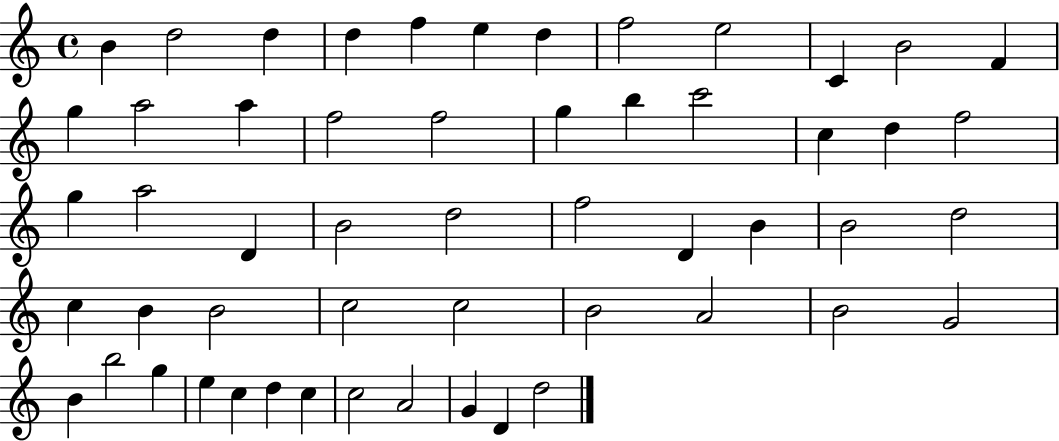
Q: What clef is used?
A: treble